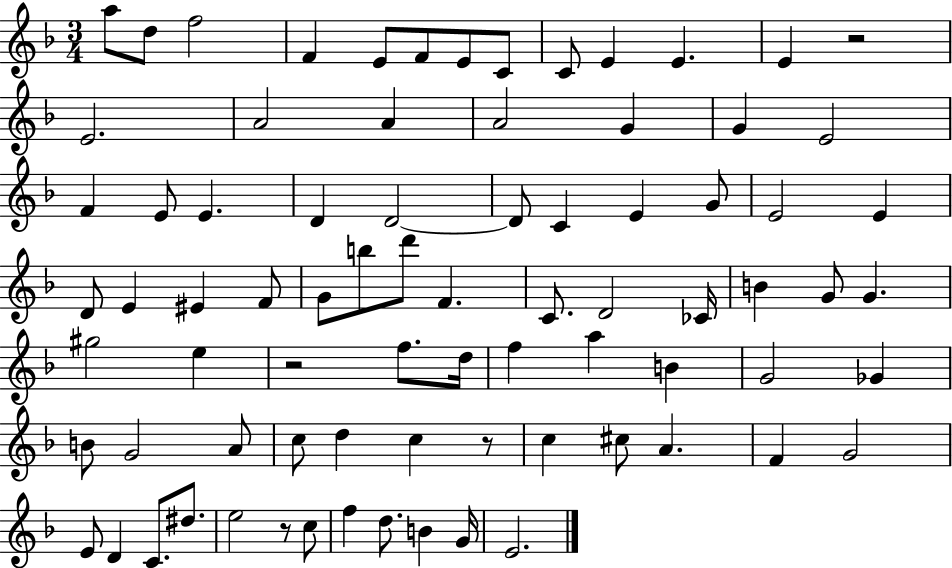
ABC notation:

X:1
T:
M:3/4
L:1/8
K:F
a d f4 | F2 E F E C | C E2 E3 | E2 z4 |
E6 | A4 A2 | A4 G2 | G2 E4 |
F2 E E3 | D2 D4- | D C2 E2 G | E4 E2 |
D E2 ^E2 F | G =b d' F3 | C3/2 D4 _C/2 | =B2 G G3 |
^g4 e2 | z4 f3/2 d/2 | f2 a2 =B2 | G4 _G2 |
=B G4 A | c d2 c2 z | c2 ^c A3 | F2 G4 |
E D2 C3/2 ^d3/2 | e4 z c | f2 d3/2 =B2 G/2 | E6 |]